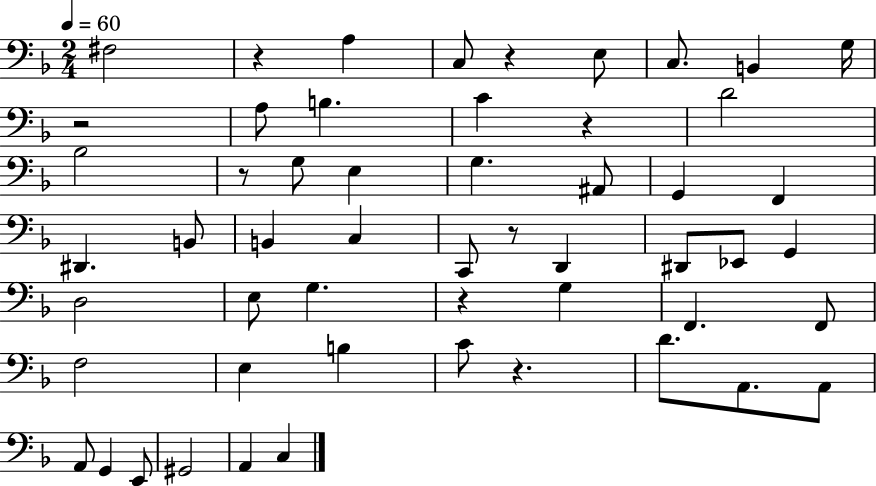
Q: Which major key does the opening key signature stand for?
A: F major